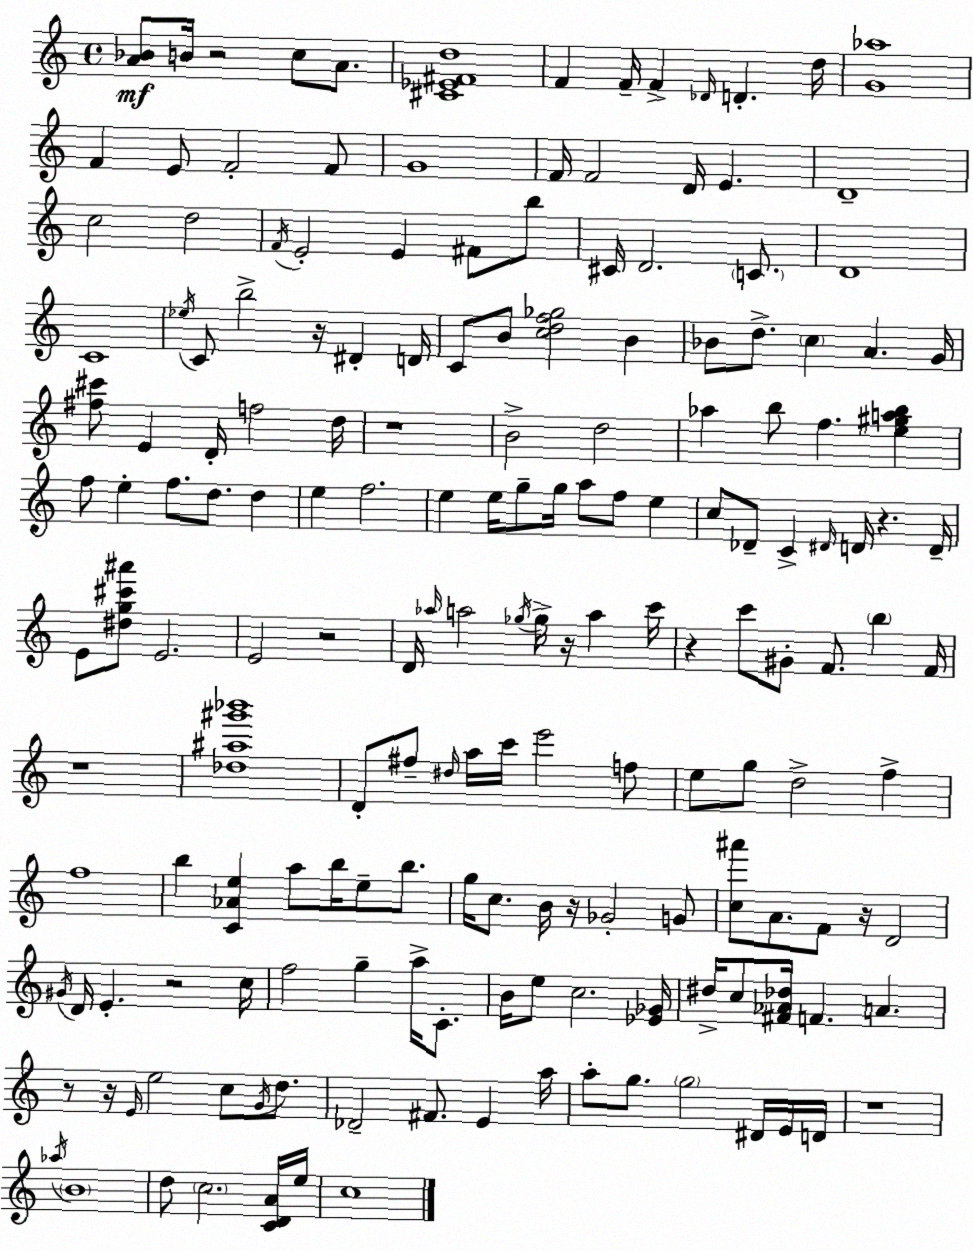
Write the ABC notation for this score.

X:1
T:
M:C
L:1/8
K:Am
!mf![A_B] =B/2 z4 c A3/2 | [^C_E^Fd]8 | F2 !tenuto!F/2 !accent!F2 {_D/2} .=D3 =d/2 | [G_a]8 |
F2 E .F4 F | G8 | F/2 F4 D/2 E3 | !tenuto!D8 |
c4 d4 | {/F/2} .E4 E2 ^F b | ^C/2 D6 =C3/2 | D8 |
C8 | {/_e/2} C !accent!b4 z/2 .^D2 =D/2 | C B [cdf_g]4 B2 | _B !accent!d3/2 c2 A3 G/2 |
[^f^c'] E2 .D/2 =f4 d/2 | z8 | !accent!B4 d4 | _a2 b f3 [e^g=ab]2 |
f .e2 f3/2 d3/2 d2 | e2 f6 | e2 e/2 !tenuto!g g/2 a f e2 | c !tenuto!_D !accent!C2 {^D/2} =D/2 z3 !tenuto!=D/2 |
E [^dg^c'^a'] E6 | E4 z4 | D/2 {_a/2} =a4 {/_g/2} !accent!_g/2 z/2 =a2 c'/2 | z2 c' .^G F3/2 b2 F/2 |
z8 | [_d^a^g'_b']8 | .D !tenuto!^f {^d/2} a/2 c'/2 e'4 =f | e g !accent!d4 !accent!f2 |
f8 | b2 [C_Ae]2 =a b/2 !tenuto!e b3/2 | g/2 c3/2 B/2 z/2 ._G4 =G | [c^a'] =A3/2 F z/2 D4 |
{/^G/2} D/2 .E3 z4 c/2 | f4 !tenuto!g2 !accent!a/2 .C3/2 | B/2 e c6 [_E_G]/2 | !accent!^d/2 c [^F_A_d]/2 =F3 =A3 |
z z/2 {E/2} e4 c {/G/2} d3/2 | !tenuto!_D4 ^F3/2 E2 a/2 | .a g3/2 g4 ^D/2 E/2 =D/2 | z8 |
{/_a/2} B8 | d c6 [CDA]/2 e/2 | c8 |]